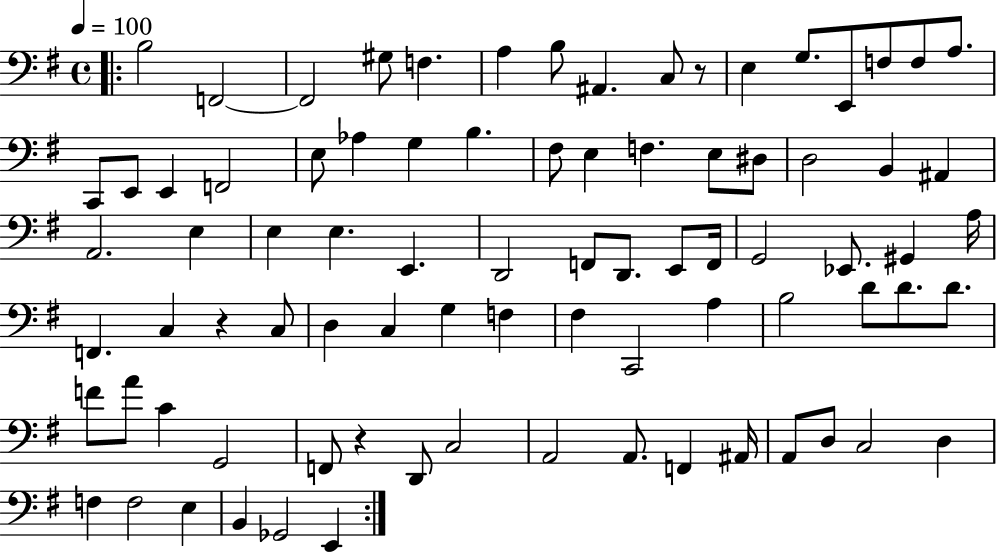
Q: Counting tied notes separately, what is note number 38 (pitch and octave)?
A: F2